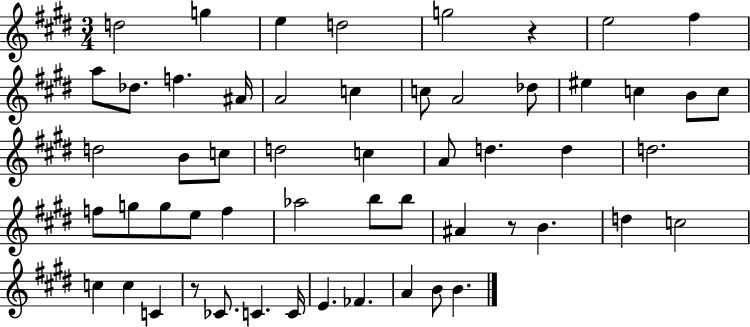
X:1
T:
M:3/4
L:1/8
K:E
=d4 =g2 | e2 =d4 | =g4 z2 | e4 f2 |
a _d3/2 =f3 ^A/2 | A4 =c2 | =c A4 _d | ^e2 =c2 B =c |
=d4 B =c | =d4 =c2 | A =d3 =d2 | =d6 |
=f =g =g e =f2 | _a4 b b | ^A2 z B3 | =d2 =c4 |
=c2 =c2 =C2 | z _C3/2 =C3 =C/2 | E3 _F3 | A2 B B3 |]